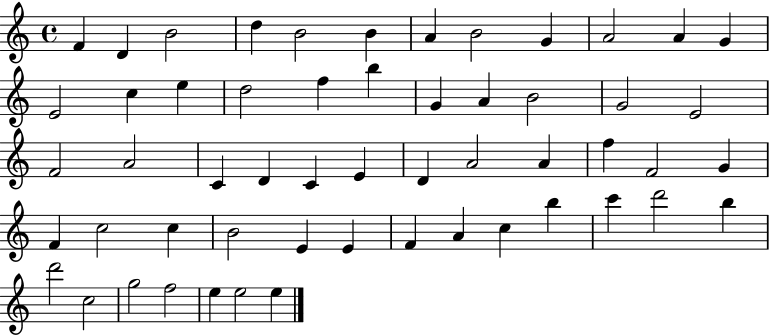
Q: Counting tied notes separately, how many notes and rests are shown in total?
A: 55